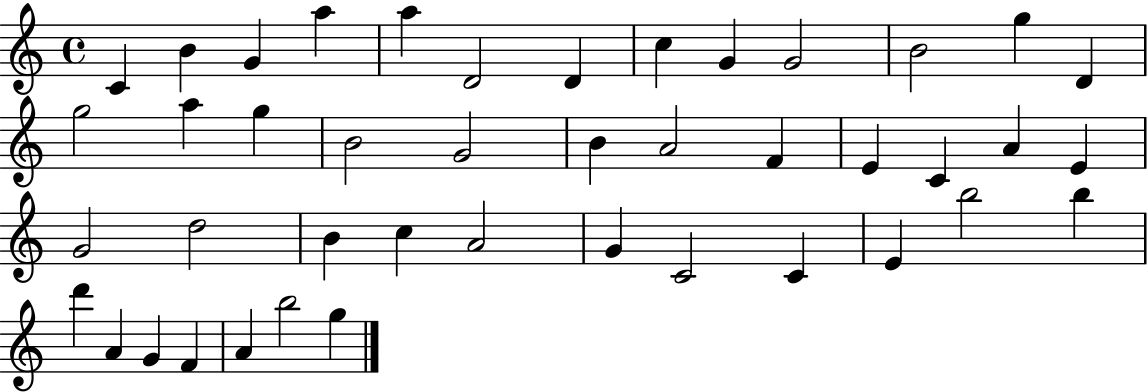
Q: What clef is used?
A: treble